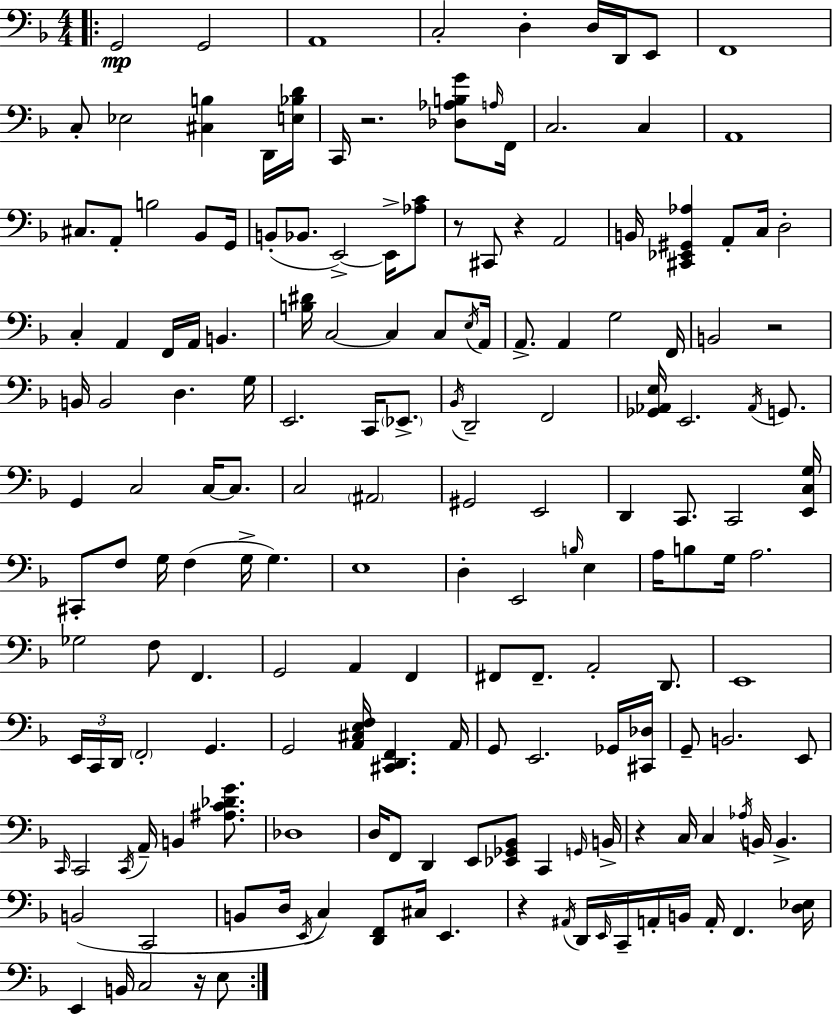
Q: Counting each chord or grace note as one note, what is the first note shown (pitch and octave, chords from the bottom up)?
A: G2